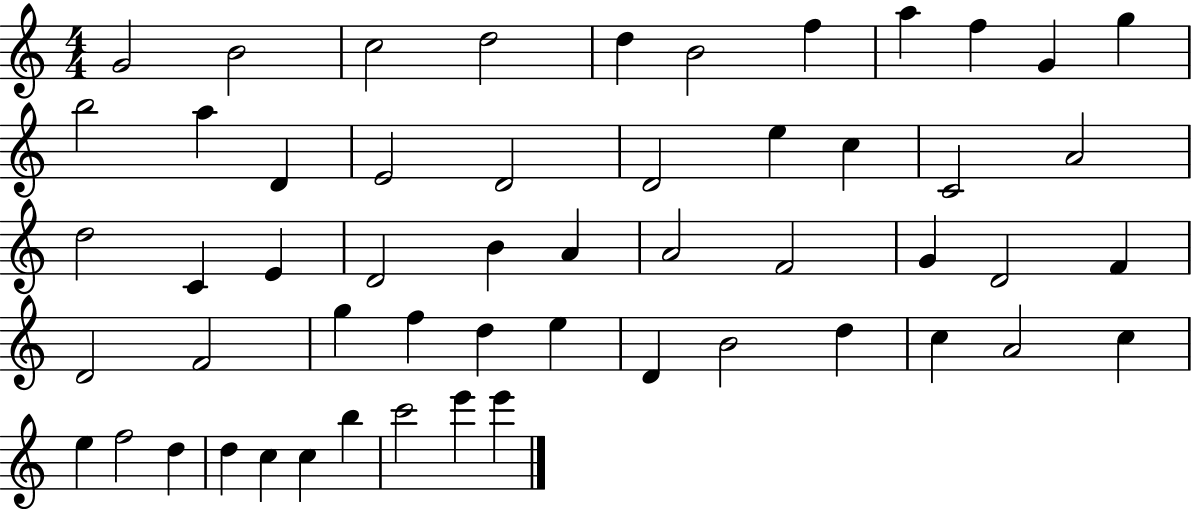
{
  \clef treble
  \numericTimeSignature
  \time 4/4
  \key c \major
  g'2 b'2 | c''2 d''2 | d''4 b'2 f''4 | a''4 f''4 g'4 g''4 | \break b''2 a''4 d'4 | e'2 d'2 | d'2 e''4 c''4 | c'2 a'2 | \break d''2 c'4 e'4 | d'2 b'4 a'4 | a'2 f'2 | g'4 d'2 f'4 | \break d'2 f'2 | g''4 f''4 d''4 e''4 | d'4 b'2 d''4 | c''4 a'2 c''4 | \break e''4 f''2 d''4 | d''4 c''4 c''4 b''4 | c'''2 e'''4 e'''4 | \bar "|."
}